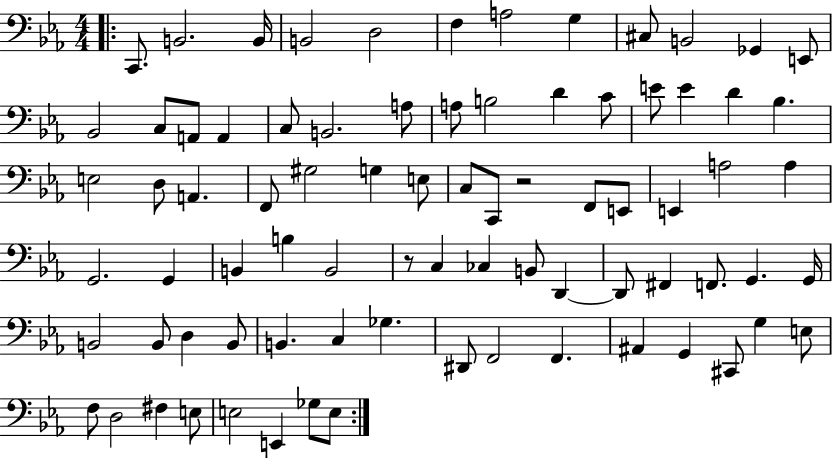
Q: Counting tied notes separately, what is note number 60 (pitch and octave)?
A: B2